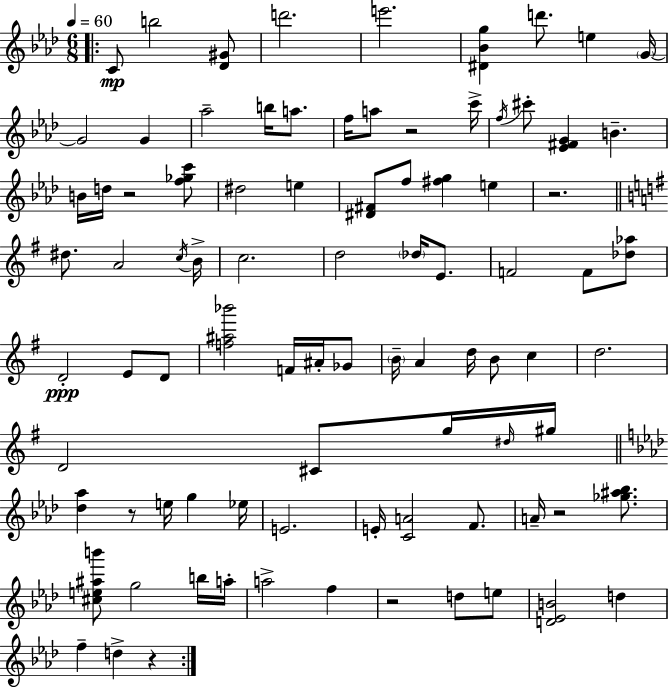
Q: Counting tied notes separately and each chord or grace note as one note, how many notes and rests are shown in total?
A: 88